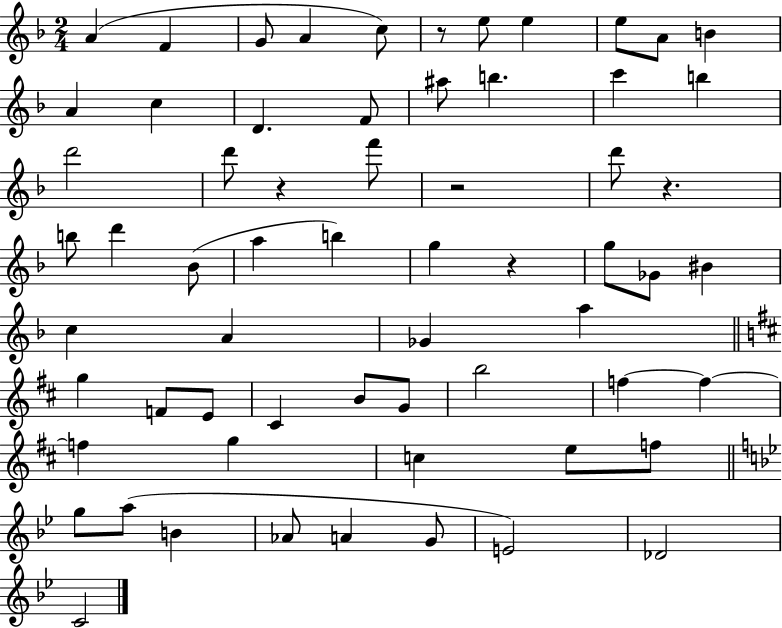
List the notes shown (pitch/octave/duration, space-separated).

A4/q F4/q G4/e A4/q C5/e R/e E5/e E5/q E5/e A4/e B4/q A4/q C5/q D4/q. F4/e A#5/e B5/q. C6/q B5/q D6/h D6/e R/q F6/e R/h D6/e R/q. B5/e D6/q Bb4/e A5/q B5/q G5/q R/q G5/e Gb4/e B#4/q C5/q A4/q Gb4/q A5/q G5/q F4/e E4/e C#4/q B4/e G4/e B5/h F5/q F5/q F5/q G5/q C5/q E5/e F5/e G5/e A5/e B4/q Ab4/e A4/q G4/e E4/h Db4/h C4/h